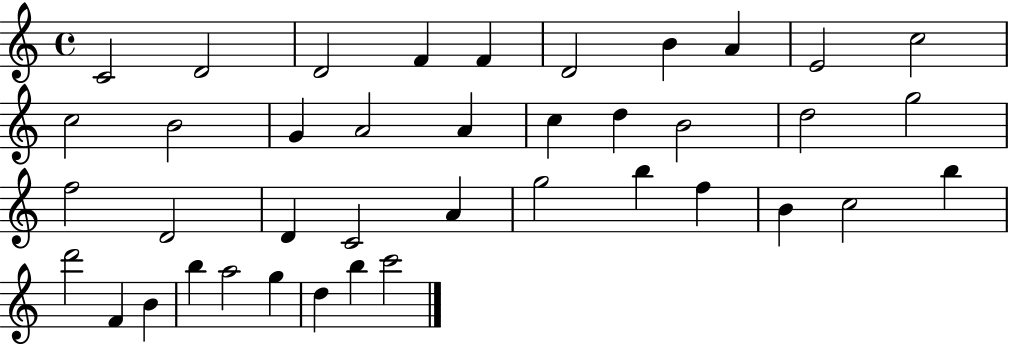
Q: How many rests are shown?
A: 0